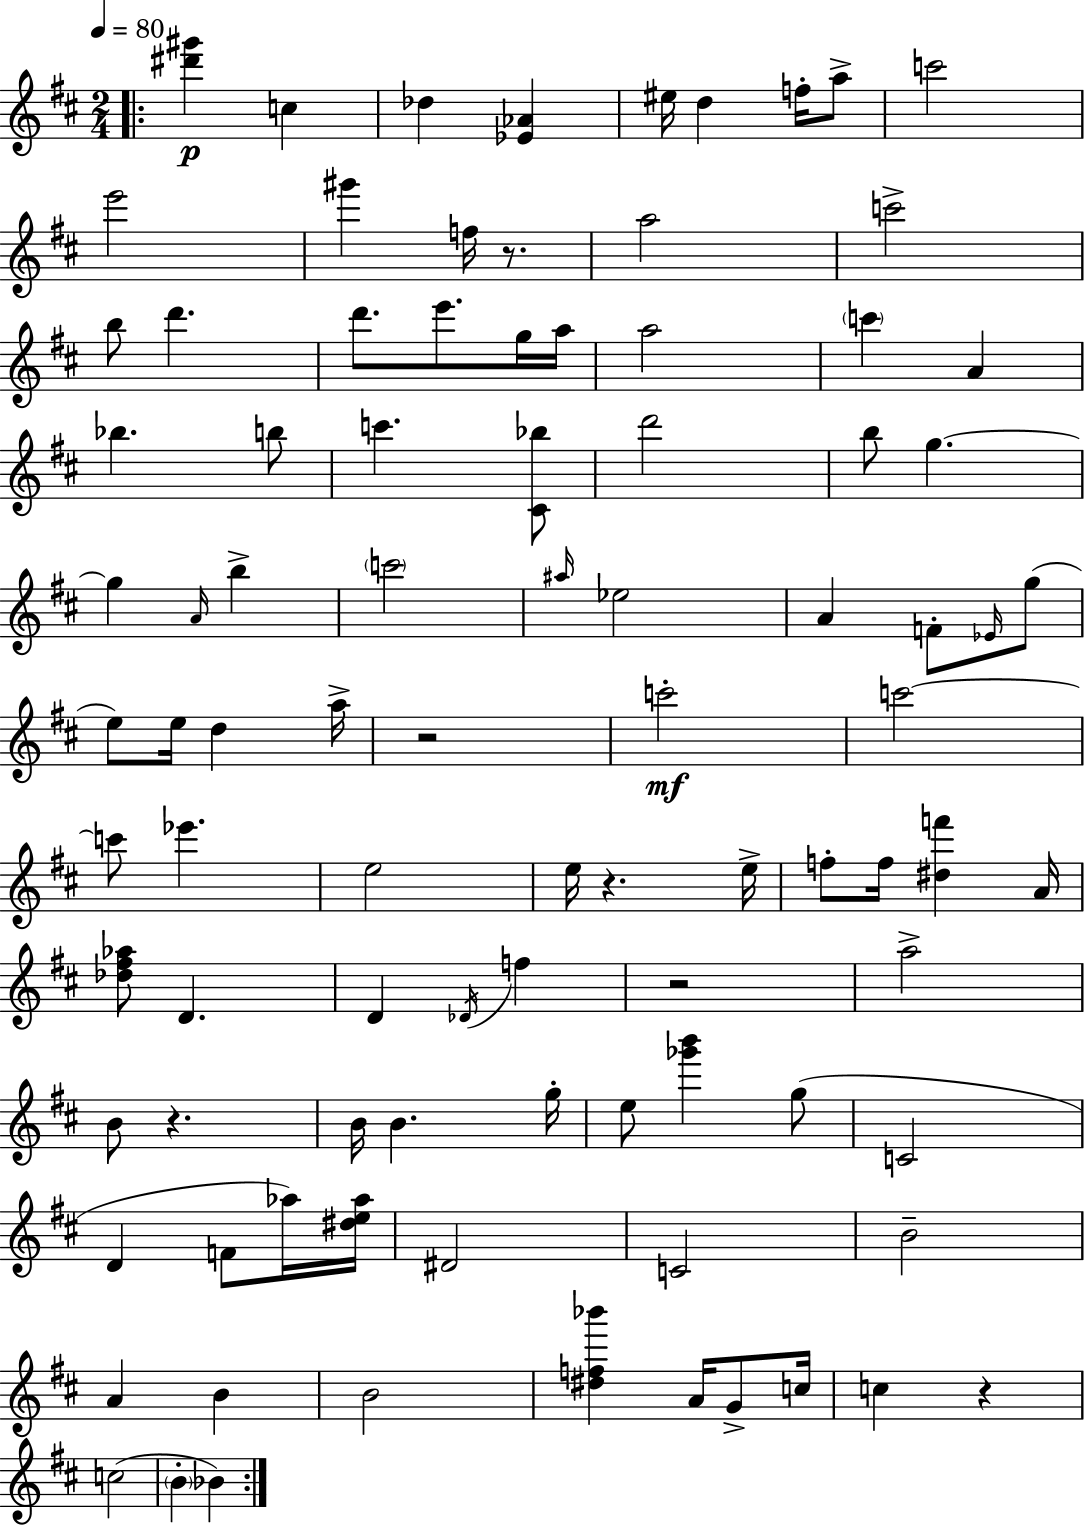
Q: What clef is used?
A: treble